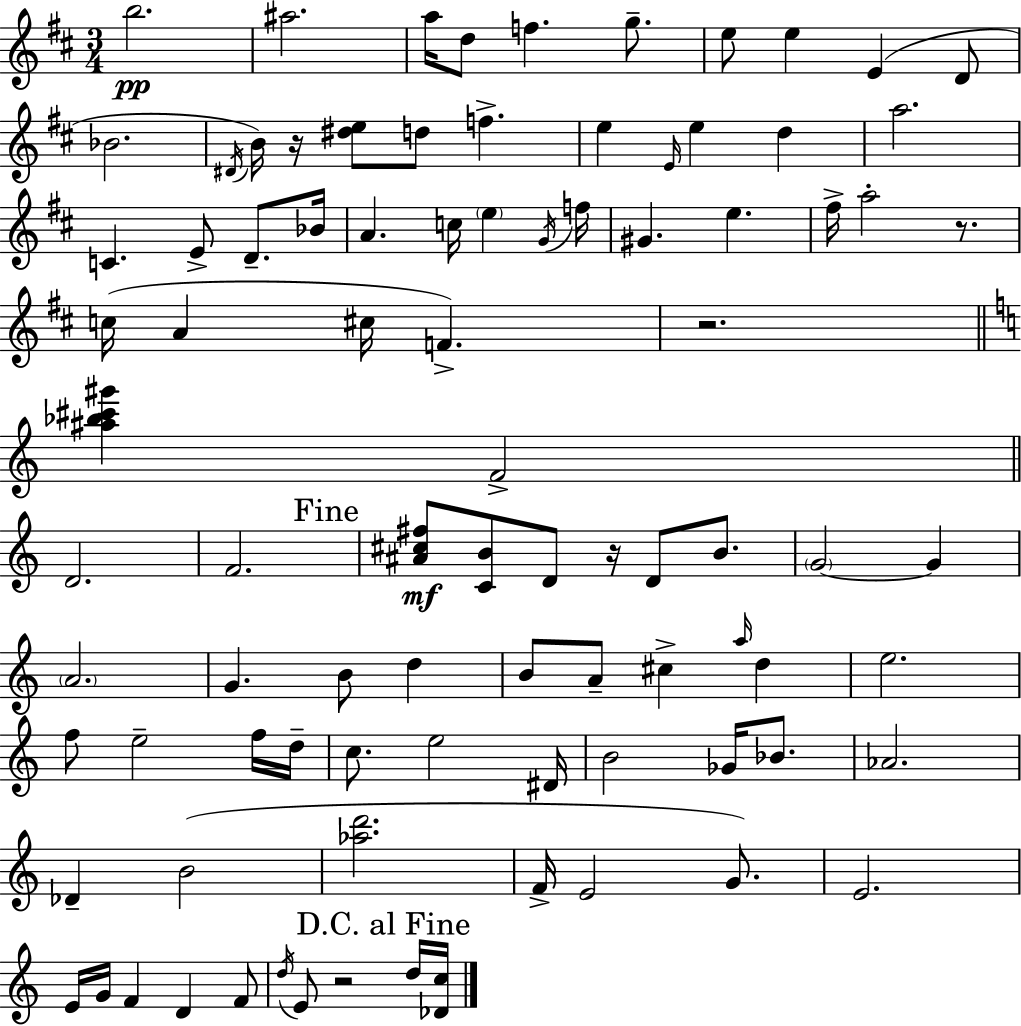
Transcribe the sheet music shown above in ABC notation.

X:1
T:
M:3/4
L:1/8
K:D
!pp!b6 | ^a6 | a/2 d =f3 !tenuto!g3/2 | e e2 (E2 D |
_B6 | {/^D/2} B/2) z/2 [^de] =d !accent!=f3 | e2 {E/2} e2 d2 | a6 |
=C3 !accent!E !tenuto!D3/2 _B/2 | A3 =c/2 e2 {/G/2} =f/2 | ^G3 e3 | !accent!f/2 .a4 z3/2 |
(=c/2 A2 ^c/2 !accent!=F3) | z6 ||
K:C
[^a_b^c'^g']2 !accent!F4 ||
K:C
D6 | F6 "^Fine"| !mf![^A^c^f] [=CB] D z/2 D B3/2 | G4- G2 |
A6 | G3 B d2 | B !tenuto!A !accent!^c2 {a/2} d2 | e6 |
f !tenuto!e4 f/2 !tenuto!d/2 | c3/2 e4 ^D/2 | B4 _G/2 _B3/2 | _A6 |
!tenuto!_D2 (B4 | [_ad']6 | !accent!F/2 E4 G3/2) | E6 |
E/2 G/2 F2 D2 F | {/d/2} E z4 d/2 [_Dc]/2 "^D.C. al Fine"|]